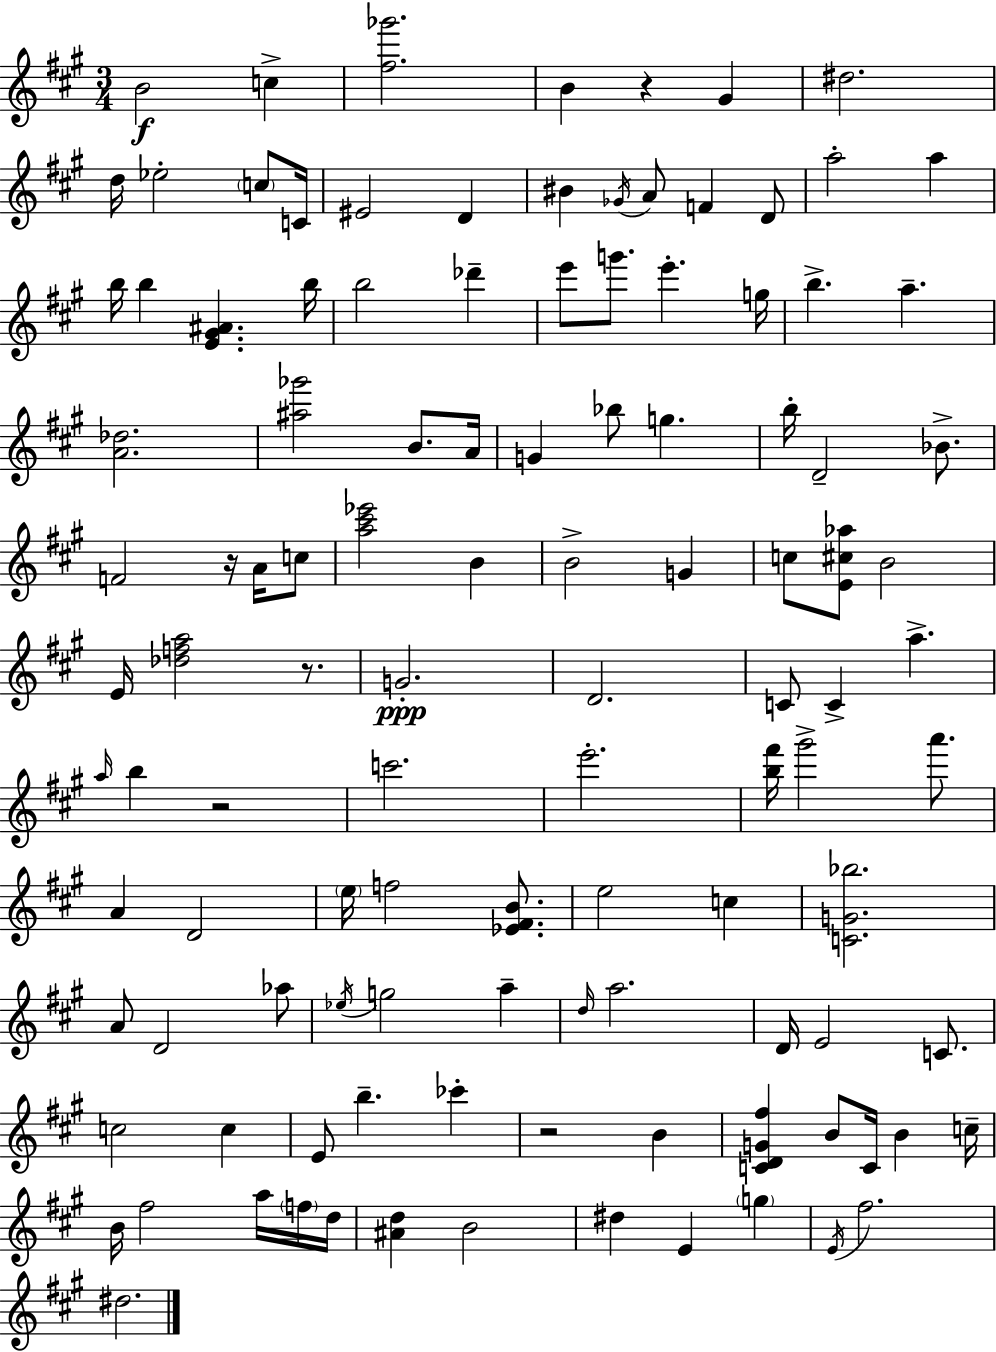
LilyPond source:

{
  \clef treble
  \numericTimeSignature
  \time 3/4
  \key a \major
  b'2\f c''4-> | <fis'' ges'''>2. | b'4 r4 gis'4 | dis''2. | \break d''16 ees''2-. \parenthesize c''8 c'16 | eis'2 d'4 | bis'4 \acciaccatura { ges'16 } a'8 f'4 d'8 | a''2-. a''4 | \break b''16 b''4 <e' gis' ais'>4. b''16 | b''2 des'''4-- | e'''8 g'''8. e'''4.-. g''16 | b''4.-> a''4.-- | \break <a' des''>2. | <ais'' ges'''>2 b'8. a'16 | g'4 bes''8 g''4. | b''16-. d'2-- bes'8.-> | \break f'2 r16 a'16 c''8 | <a'' cis''' ees'''>2 b'4 | b'2-> g'4 | c''8 <e' cis'' aes''>8 b'2 | \break e'16 <des'' f'' a''>2 r8. | g'2.-.\ppp | d'2. | c'8 c'4-> a''4.-> | \break \grace { a''16 } b''4 r2 | c'''2. | e'''2.-. | <b'' fis'''>16 gis'''2-> a'''8. | \break a'4 d'2 | \parenthesize e''16 f''2 <ees' fis' b'>8. | e''2 c''4 | <c' g' bes''>2. | \break a'8 d'2 aes''8 | \acciaccatura { ees''16 } g''2 a''4-- | \grace { d''16 } a''2. | d'16 e'2 c'8. | \break c''2 c''4 | e'8 b''4.-- ces'''4-. | r2 b'4 | <c' d' g' fis''>4 b'8 c'16 b'4 c''16-- | \break b'16 fis''2 a''16 \parenthesize f''16 d''16 | <ais' d''>4 b'2 | dis''4 e'4 \parenthesize g''4 | \acciaccatura { e'16 } fis''2. | \break dis''2. | \bar "|."
}